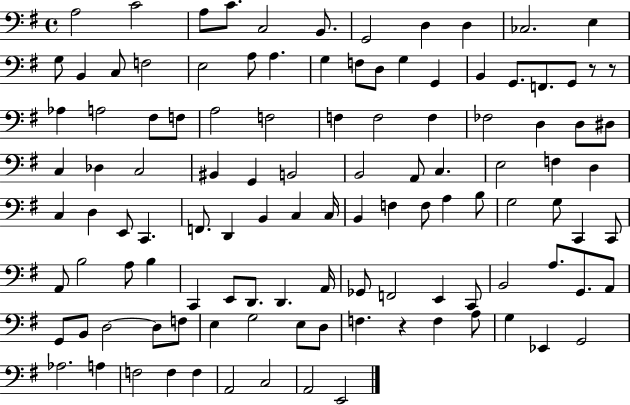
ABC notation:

X:1
T:
M:C
L:1/8
K:G clef=bass
A,4 C4 | A, C3/2 C,4 B,,3/2 | G,,4 D,2 D,2 | _C,6 E,2 |
G, B,,2 C, =F,4 | E,4 A, A,3 | G,2 =F, D, G,2 G,,2 | B,,2 G,,3/2 =F,,3/2 G,, z z |
_A,2 =A,4 F, =F, | A,4 =F,4 | =F,2 =F,4 =F,2 | _F,4 D,2 D, ^D, |
C,2 _D,2 C,4 | ^B,,2 G,,2 =B,,4 | B,,4 A,, C,3 | E,4 =F,2 D,2 |
C,2 D,2 E,, C,,3 | =F,,3/2 D,,2 B,,2 C,2 C,/2 | B,,2 =F,2 =F, A,2 B, | G,4 G, C,,2 C,, |
A,, B,4 A, B,2 | C,,2 E,, D,,3/2 D,,3 A,,/2 | _G,, =F,,4 E,,2 C,, | B,,4 A,3/2 G,,3/2 A,, |
G,, B,, D,4- D, =F, | E,2 G,4 E, D, | =F,3 z2 =F,2 A, | G,2 _E,,2 G,,4 |
_A,6 =A,2 | =F,4 =F,2 =F,2 | A,,4 C,4 | A,,4 E,,4 |]